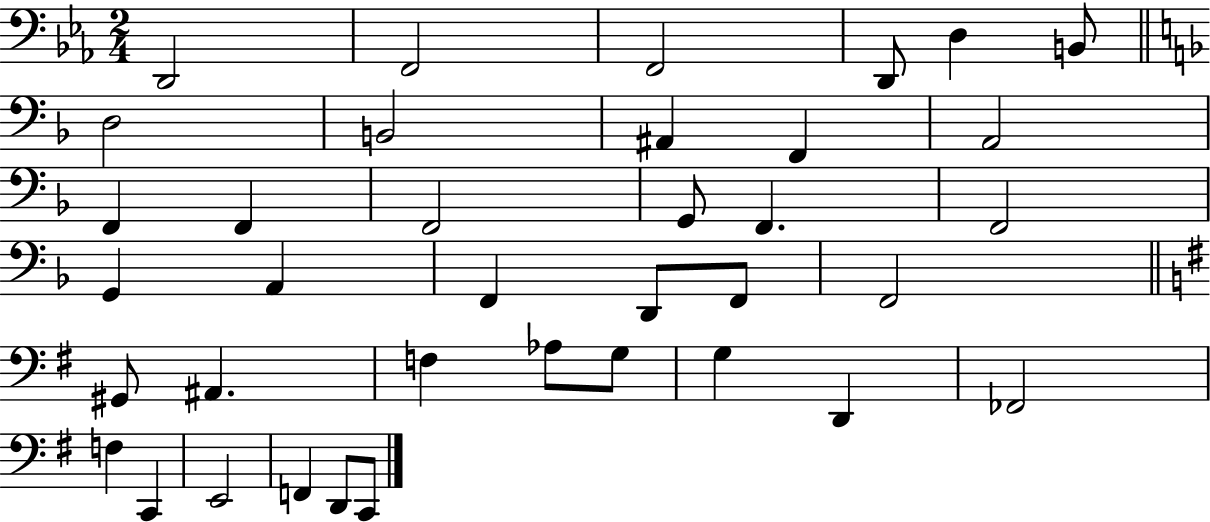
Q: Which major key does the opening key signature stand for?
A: Eb major